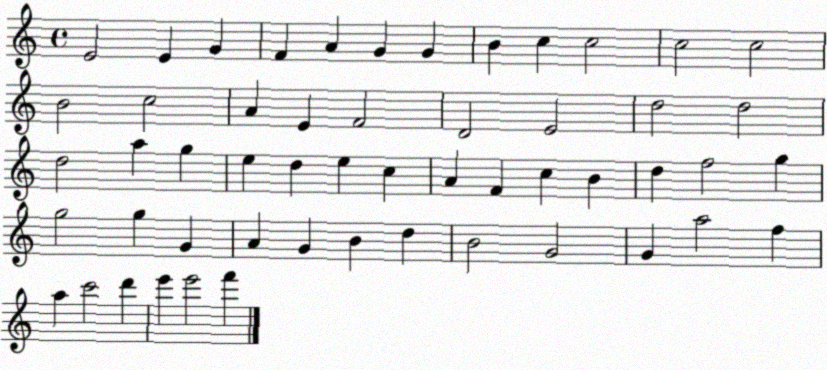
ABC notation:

X:1
T:
M:C
L:1/8
K:C
E4 E2 G2 | F2 A2 G2 G2 | B2 c2 c4 | c4 c4 |
B4 c4 | A2 E2 F4 | D4 E4 | d4 d4 |
d4 a2 g2 | e2 d2 e2 c2 | A2 F2 c2 B2 | d2 f4 g2 |
g4 g2 G2 | A2 G2 B2 d2 | B4 G4 | G2 a4 f2 |
a2 c'4 d'2 | e'2 e'4 f'2 |]